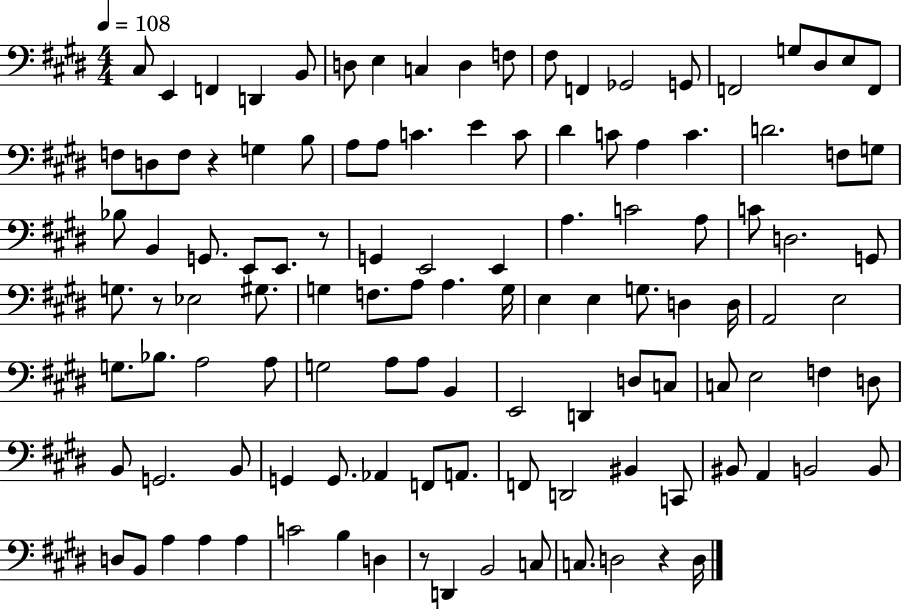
{
  \clef bass
  \numericTimeSignature
  \time 4/4
  \key e \major
  \tempo 4 = 108
  cis8 e,4 f,4 d,4 b,8 | d8 e4 c4 d4 f8 | fis8 f,4 ges,2 g,8 | f,2 g8 dis8 e8 f,8 | \break f8 d8 f8 r4 g4 b8 | a8 a8 c'4. e'4 c'8 | dis'4 c'8 a4 c'4. | d'2. f8 g8 | \break bes8 b,4 g,8. e,8 e,8. r8 | g,4 e,2 e,4 | a4. c'2 a8 | c'8 d2. g,8 | \break g8. r8 ees2 gis8. | g4 f8. a8 a4. g16 | e4 e4 g8. d4 d16 | a,2 e2 | \break g8. bes8. a2 a8 | g2 a8 a8 b,4 | e,2 d,4 d8 c8 | c8 e2 f4 d8 | \break b,8 g,2. b,8 | g,4 g,8. aes,4 f,8 a,8. | f,8 d,2 bis,4 c,8 | bis,8 a,4 b,2 b,8 | \break d8 b,8 a4 a4 a4 | c'2 b4 d4 | r8 d,4 b,2 c8 | c8. d2 r4 d16 | \break \bar "|."
}